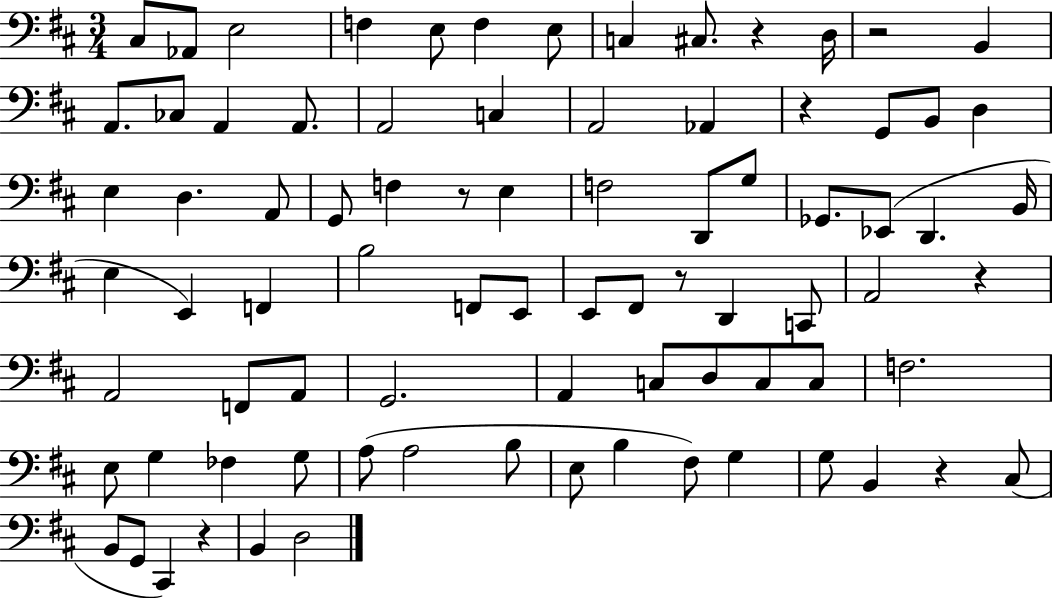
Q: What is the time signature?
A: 3/4